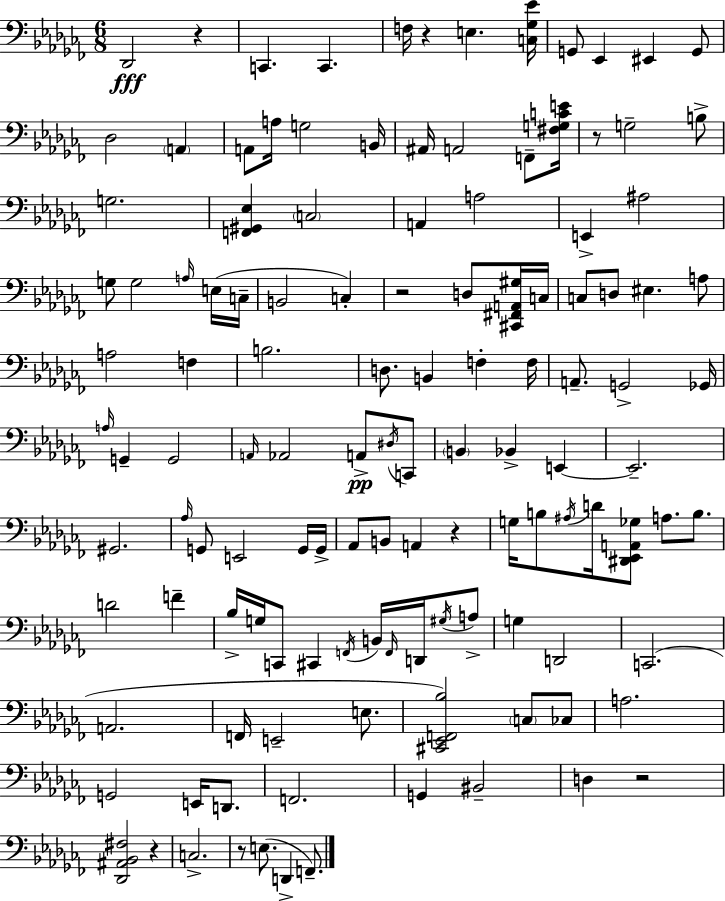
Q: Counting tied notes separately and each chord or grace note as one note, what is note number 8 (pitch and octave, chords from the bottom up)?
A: Eb2